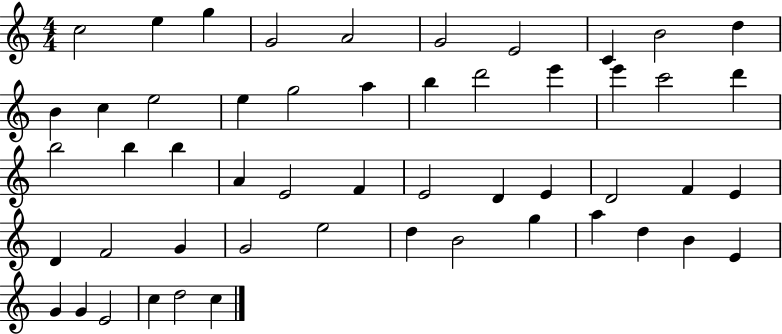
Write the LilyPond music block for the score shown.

{
  \clef treble
  \numericTimeSignature
  \time 4/4
  \key c \major
  c''2 e''4 g''4 | g'2 a'2 | g'2 e'2 | c'4 b'2 d''4 | \break b'4 c''4 e''2 | e''4 g''2 a''4 | b''4 d'''2 e'''4 | e'''4 c'''2 d'''4 | \break b''2 b''4 b''4 | a'4 e'2 f'4 | e'2 d'4 e'4 | d'2 f'4 e'4 | \break d'4 f'2 g'4 | g'2 e''2 | d''4 b'2 g''4 | a''4 d''4 b'4 e'4 | \break g'4 g'4 e'2 | c''4 d''2 c''4 | \bar "|."
}